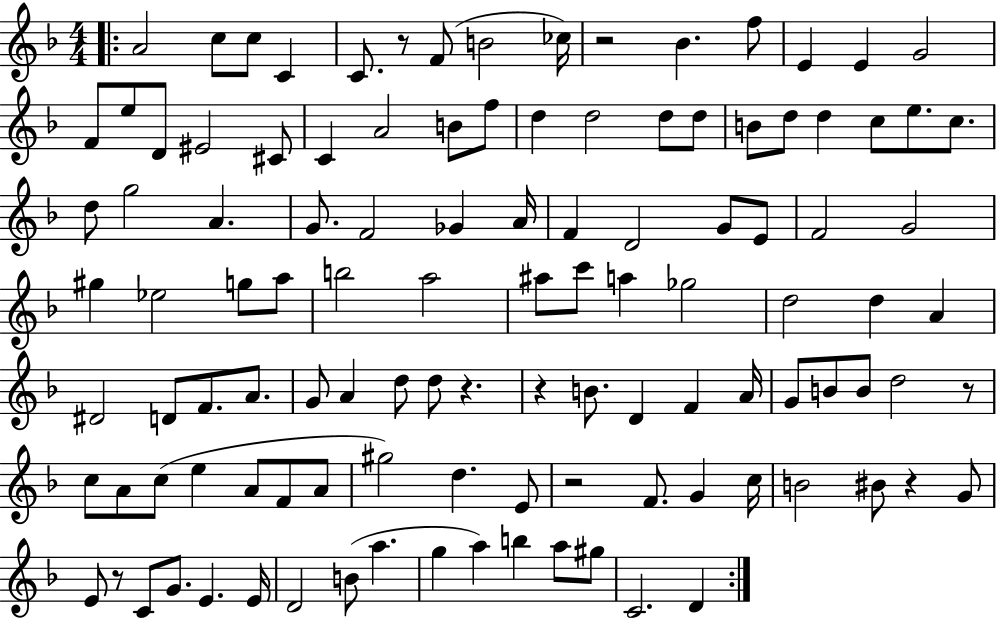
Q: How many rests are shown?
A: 8